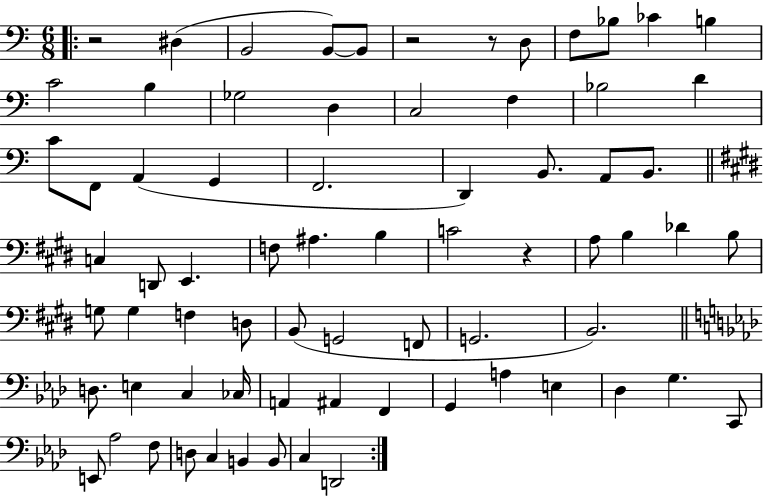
R/h D#3/q B2/h B2/e B2/e R/h R/e D3/e F3/e Bb3/e Cb4/q B3/q C4/h B3/q Gb3/h D3/q C3/h F3/q Bb3/h D4/q C4/e F2/e A2/q G2/q F2/h. D2/q B2/e. A2/e B2/e. C3/q D2/e E2/q. F3/e A#3/q. B3/q C4/h R/q A3/e B3/q Db4/q B3/e G3/e G3/q F3/q D3/e B2/e G2/h F2/e G2/h. B2/h. D3/e. E3/q C3/q Cb3/s A2/q A#2/q F2/q G2/q A3/q E3/q Db3/q G3/q. C2/e E2/e Ab3/h F3/e D3/e C3/q B2/q B2/e C3/q D2/h